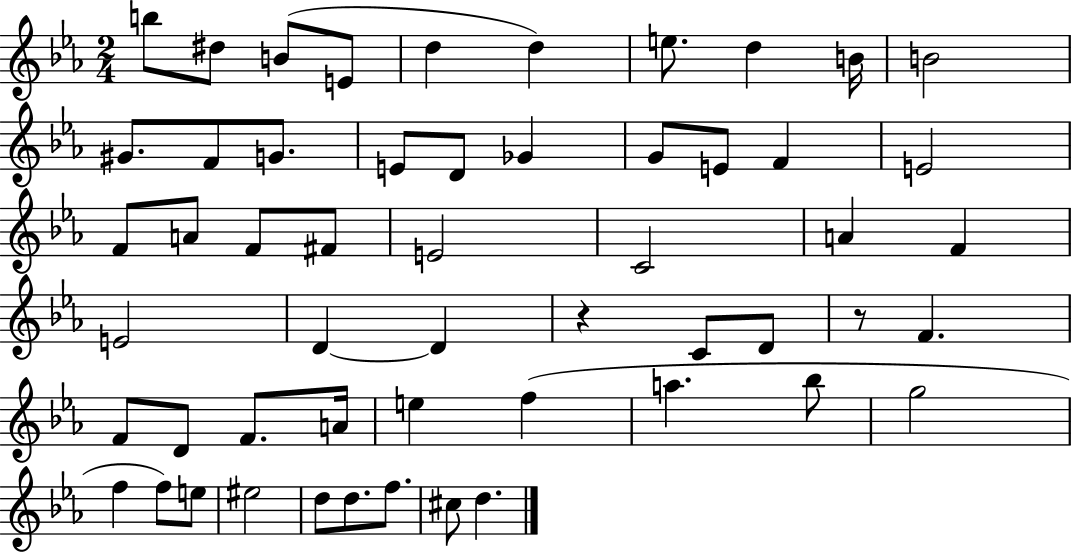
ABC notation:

X:1
T:
M:2/4
L:1/8
K:Eb
=b ^d (=B =E | d2 d2) | =e3/2 d2 =B/2 | =B4 |
^G3/2 F =G3/2 | =E D _G2 | G =E F2 | =E4 |
F =A F ^F | =E4 | C4 | =A2 F2 |
=E4 | D2- D2 | z2 C D | z F3 |
F D F3/2 =A/2 | =e2 (f2 | =a3 b | g4 |
f2 f) =e | ^e4 | d d3/2 f3/2 | ^c d3 |]